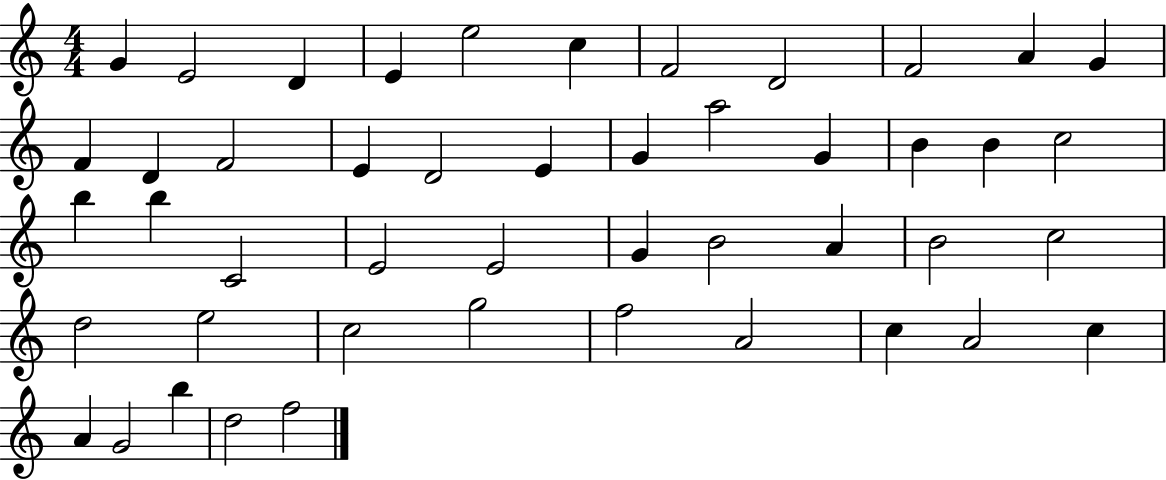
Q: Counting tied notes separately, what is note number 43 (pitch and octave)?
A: A4